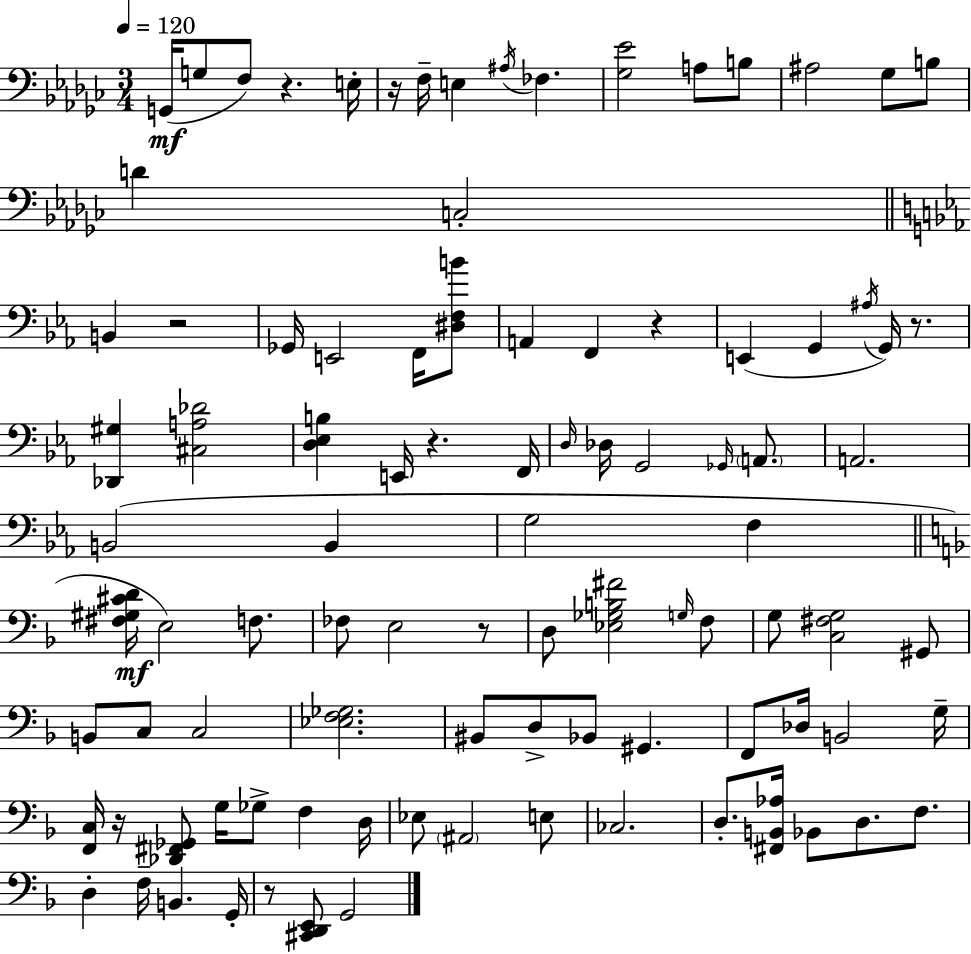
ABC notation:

X:1
T:
M:3/4
L:1/8
Q:1/4=120
K:Ebm clef=bass
(!mf!=G,,/2 =G, F,) z3 .=E,/2 | z/2 !tenuto!F,/2 =E,2 {/^A,/2} _F,3 | [G,E]4 =A, =B, | ^A,4 G, =B, |
=D2 .=C,4 ||
K:Eb clef=bass
=B,,2 z4 | _G,,/2 =E,,4 F,,/2 [^D,F,=B] | =A,,2 F,,2 z2 | (=E,,2 G,,2 {/^A,/2} G,,/2) z3/2 |
[_D,,^G,]2 [^C,=A,_D]4 | [D,E,=B,]2 =E,,/2 z3 F,,/2 | {D,/2} _D,/2 G,,4 {_G,,/2} =A,,3/2 | =A,,6 |
(=B,,4 =B,,2 | G,4 F,2 ||
K:F clef=bass
!mf![^F,^G,^CD]/2 E,4) =F,3/2 | _F, E,4 z | D, [_E,_G,=B,^F]4 {=G,/2} =F, | G, [C,^F,G,]4 ^G,, |
=B,, C, C,4 | [_E,F,_G,]6 | ^B,, !accent!D, _B,, ^G,,3 | F,, _D,/2 =B,,4 !tenuto!G,/2 |
[F,,C,]/2 z/2 [_D,,^F,,_G,,] =G,/2 !accent!_G, =F,2 =D,/2 | _E, ^A,,4 =E, | _C,6 | .D,3/2 [^F,,=B,,_A,]/2 _B,, D,3/2 =F,3/2 |
.D,2 !tenuto!F,/2 =B,,3 .G,,/2 | z [^C,,D,,E,,] G,,4 |]